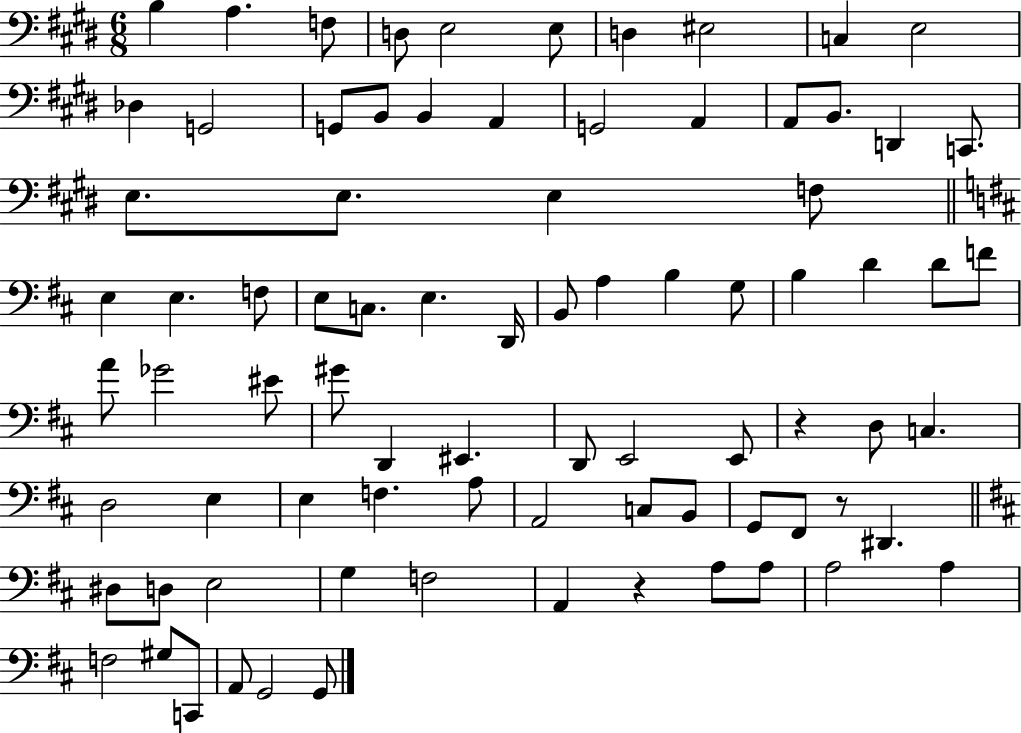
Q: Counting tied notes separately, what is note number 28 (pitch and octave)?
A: E3